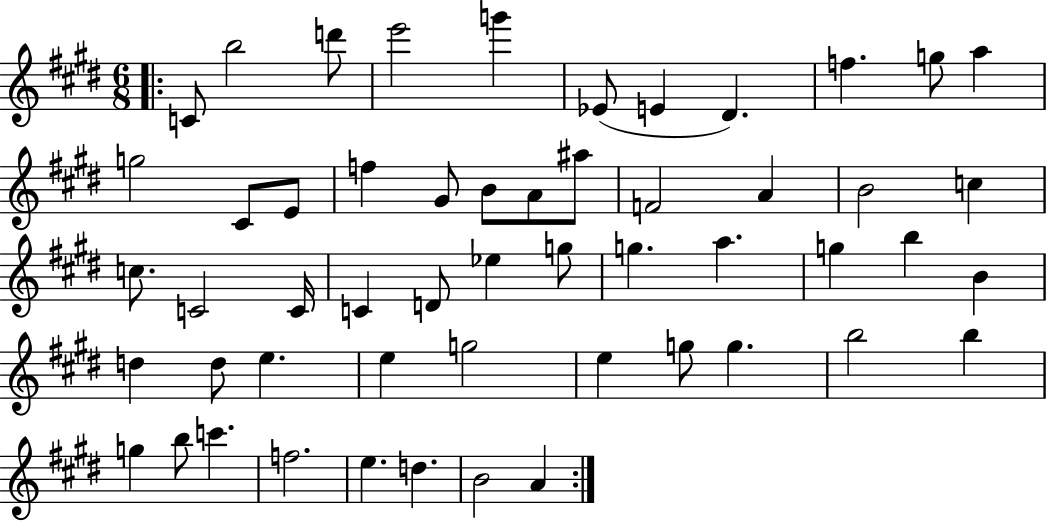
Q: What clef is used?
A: treble